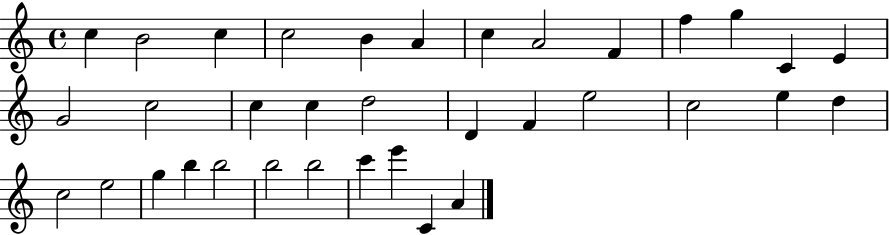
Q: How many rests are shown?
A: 0